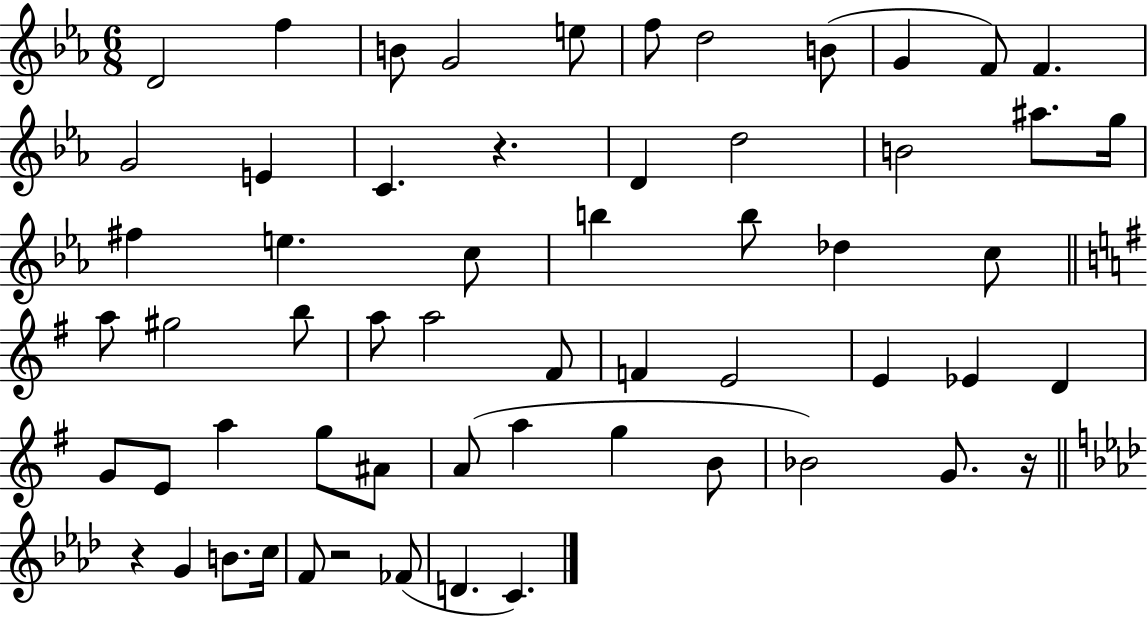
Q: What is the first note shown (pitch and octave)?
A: D4